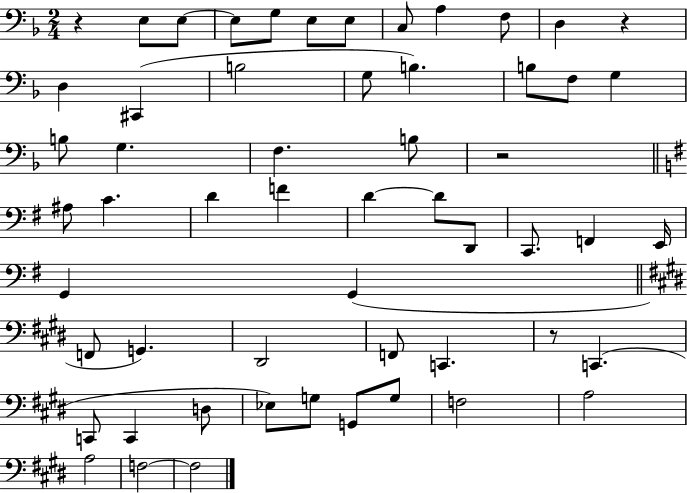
X:1
T:
M:2/4
L:1/8
K:F clef=bass
z2 E, E,- | E, G, E, E, | C, A,2 F, | D,2 z2 |
D,2 (^C,,2 | =B,4 | G, =B,3) | =B, F, G,2 |
=B, G,3 | F,3 =B, | z4 ||
K:G clef=bass
^A, C3 | D2 =F2 | D2- D D,, | C,,3/2 =F,,2 E,,/2 |
G,,2 (G,,2 ||
K:E clef=bass
=F,, =G,,3) | D,,4 | =F,, =C,,3 | z (=C,,3 |
=C,, =C,,2 =D, | _E,) =G, =G,, =G, | =F,4 | A,4 |
A,4 | =F,4- | =F,4 |]